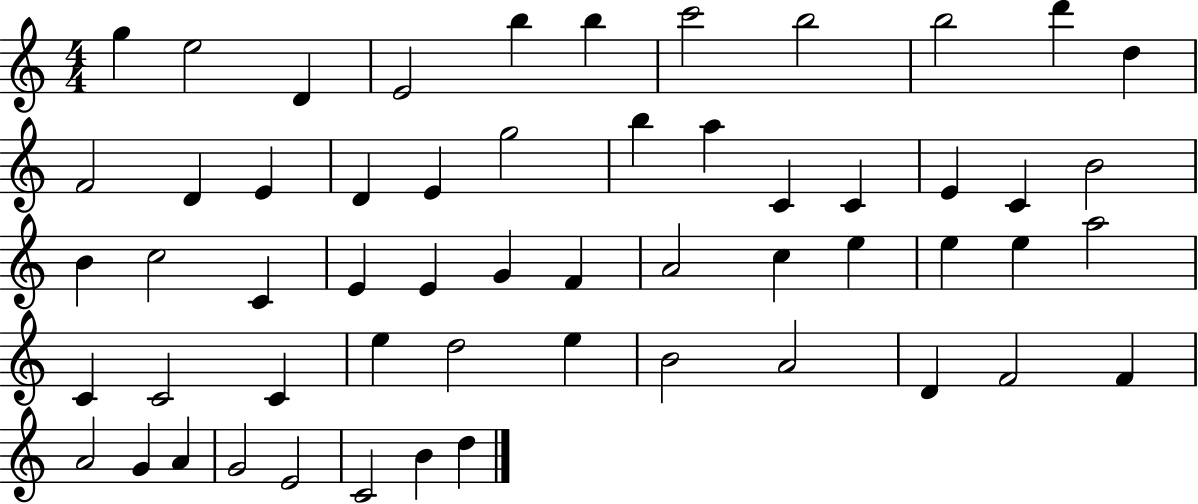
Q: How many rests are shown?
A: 0